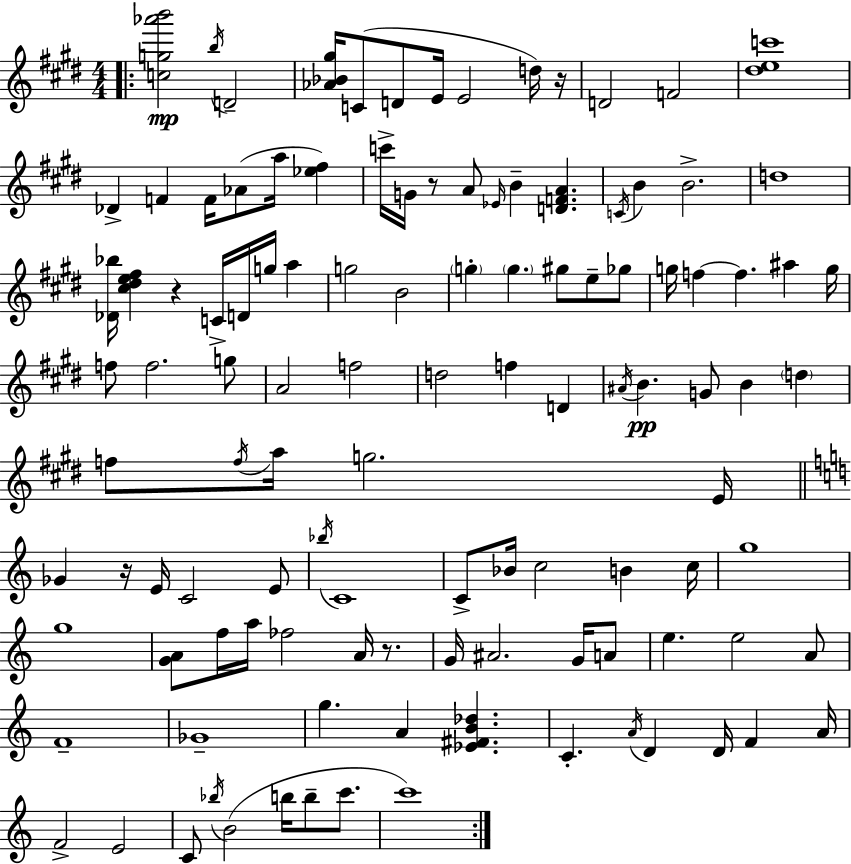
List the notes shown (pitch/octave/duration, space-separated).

[C5,G5,Ab6,B6]/h {B5/s} D4/h [Ab4,Bb4,G#5]/s C4/e D4/e E4/s E4/h D5/s R/s D4/h F4/h [D#5,E5,C6]/w Db4/q F4/q F4/s Ab4/e A5/s [Eb5,F#5]/q C6/s G4/s R/e A4/e {Eb4/s} B4/q [D4,F4,A4]/q. {C4/s} B4/q B4/h. D5/w [Db4,Bb5]/s [C#5,D#5,E5,F#5]/q R/q C4/s D4/s G5/s A5/q G5/h B4/h G5/q G5/q. G#5/e E5/e Gb5/e G5/s F5/q F5/q. A#5/q G5/s F5/e F5/h. G5/e A4/h F5/h D5/h F5/q D4/q {A#4/s} B4/q. G4/e B4/q D5/q F5/e {F5/s} A5/s G5/h. E4/s Gb4/q R/s E4/s C4/h E4/e {Bb5/s} C4/w C4/e Bb4/s C5/h B4/q C5/s G5/w G5/w [G4,A4]/e F5/s A5/s Fb5/h A4/s R/e. G4/s A#4/h. G4/s A4/e E5/q. E5/h A4/e F4/w Gb4/w G5/q. A4/q [Eb4,F#4,B4,Db5]/q. C4/q. {A4/s} D4/q D4/s F4/q A4/s F4/h E4/h C4/e {Bb5/s} B4/h B5/s B5/e C6/e. C6/w